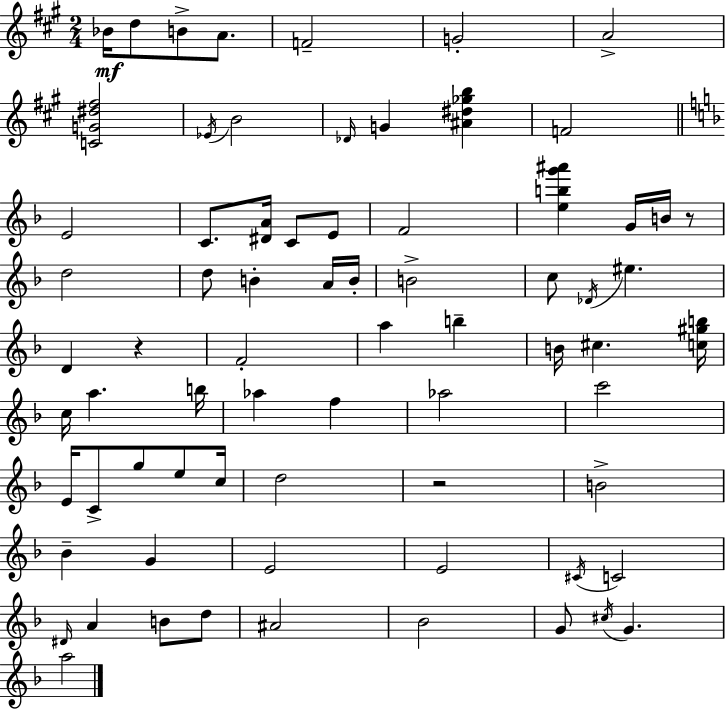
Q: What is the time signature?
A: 2/4